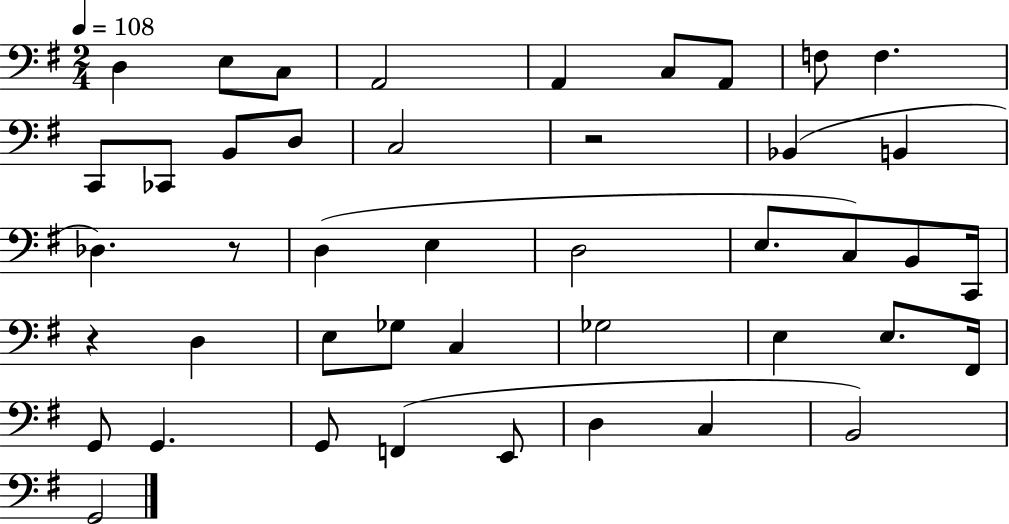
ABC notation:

X:1
T:
M:2/4
L:1/8
Q:1/4=108
K:G clef=bass
D,2 E, C, | A,,4 | A,,2 C, A,, | =F, =F,3 |
C,, _C,, B,, D, | C,4 | z4 | (_B,,2 =B,,2 |
_D,3) z | (D,2 E,2 | D,4 | E,3/2 C,) B,, C,,/2 |
z2 D,2 | E, _G, C,2 | _G,4 | E,2 E,3/2 F,,/2 |
G,, G,,3 | G,, (=F,,2 E,, | D,2 C,2 | B,,4) |
G,,4 |]